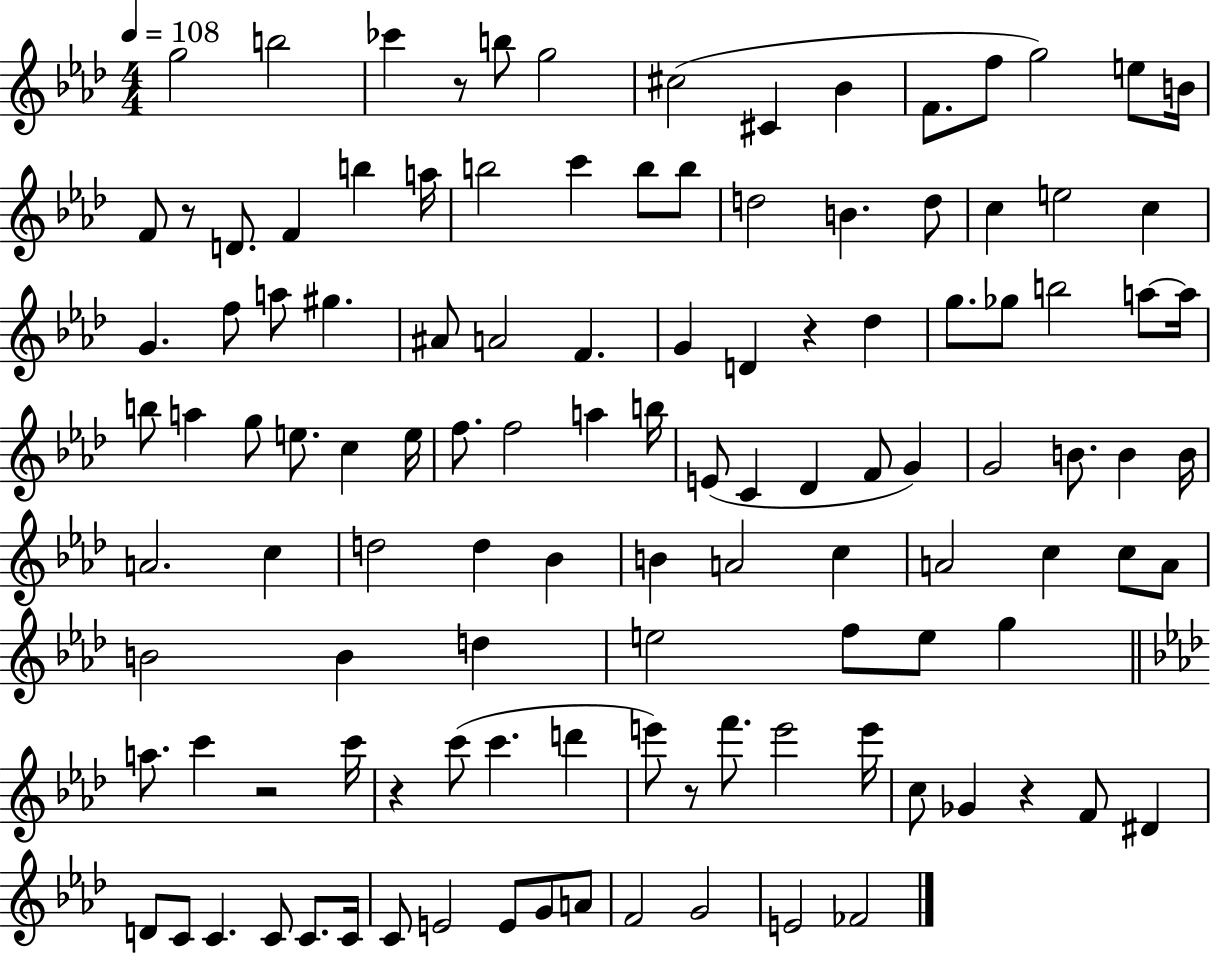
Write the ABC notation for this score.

X:1
T:
M:4/4
L:1/8
Q:1/4=108
K:Ab
g4 =b4 | _c'2 z =b g4 | (^c4 ^C2 B2 | F3/2 f g4) =e =B/2 |
F z =D3/2 F2 =b2 =a/2 | =b4 c'2 =b =b | =d4 =B3 =d | c2 =e4 c2 |
G3 f =a ^g3 | ^A =A4 F3 | G2 =D2 z2 _d2 | g3/2 _g =b4 =a- =a/2 |
=b =a2 g =e3/2 c2 =e/2 | f3/2 f4 =a2 =b/2 | (=E C2 D2 F G2) | G4 =B3/2 =B2 =B/2 |
=A6 c2 | =d4 =d2 B2 | =B2 =A4 c2 | =A4 c2 c =A |
=B4 =B2 =d2 | =e4 f =e g2 ||
K:Fm
=a3/2 c'2 z4 c'/2 | z2 (c' c'3 =d'2 | =e') z f'3/2 =e'4 =e'/2 | c _G2 z2 F ^D2 |
=D C C3 C C3/2 C/2 | C =E4 =E G =A | F4 G4 | =E4 _F4 |]